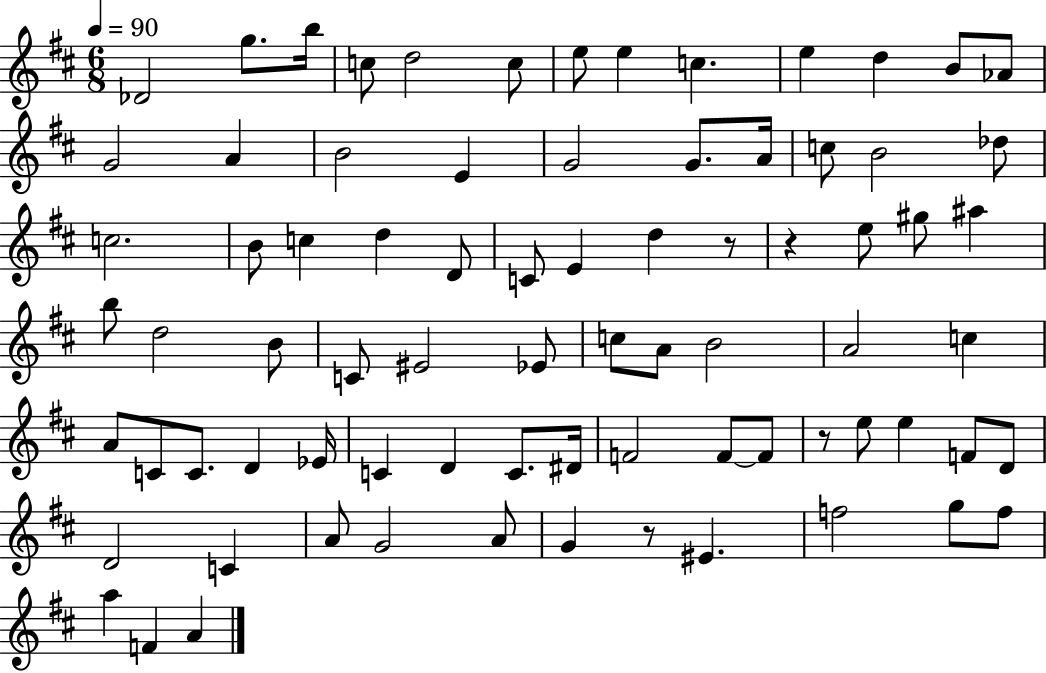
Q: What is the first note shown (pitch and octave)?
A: Db4